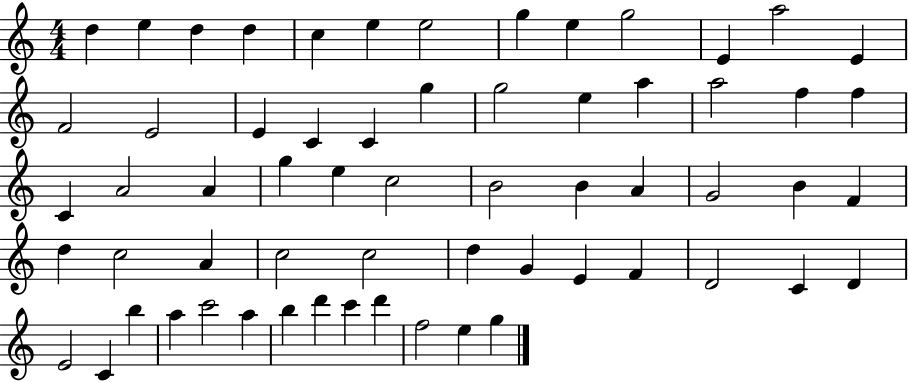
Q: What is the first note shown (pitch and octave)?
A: D5